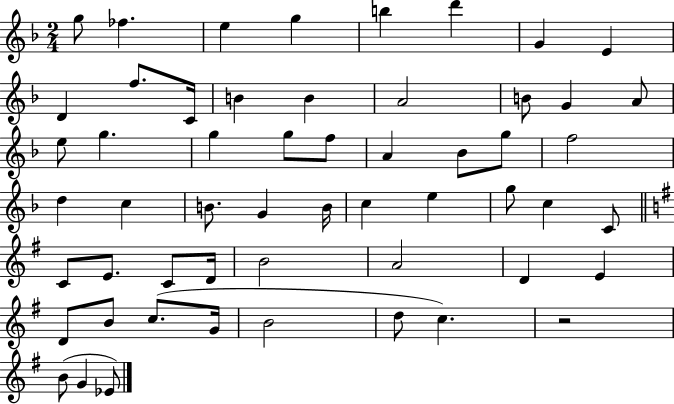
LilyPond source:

{
  \clef treble
  \numericTimeSignature
  \time 2/4
  \key f \major
  g''8 fes''4. | e''4 g''4 | b''4 d'''4 | g'4 e'4 | \break d'4 f''8. c'16 | b'4 b'4 | a'2 | b'8 g'4 a'8 | \break e''8 g''4. | g''4 g''8 f''8 | a'4 bes'8 g''8 | f''2 | \break d''4 c''4 | b'8. g'4 b'16 | c''4 e''4 | g''8 c''4 c'8 | \break \bar "||" \break \key e \minor c'8 e'8. c'8 d'16 | b'2 | a'2 | d'4 e'4 | \break d'8 b'8 c''8.( g'16 | b'2 | d''8 c''4.) | r2 | \break b'8( g'4 ees'8) | \bar "|."
}